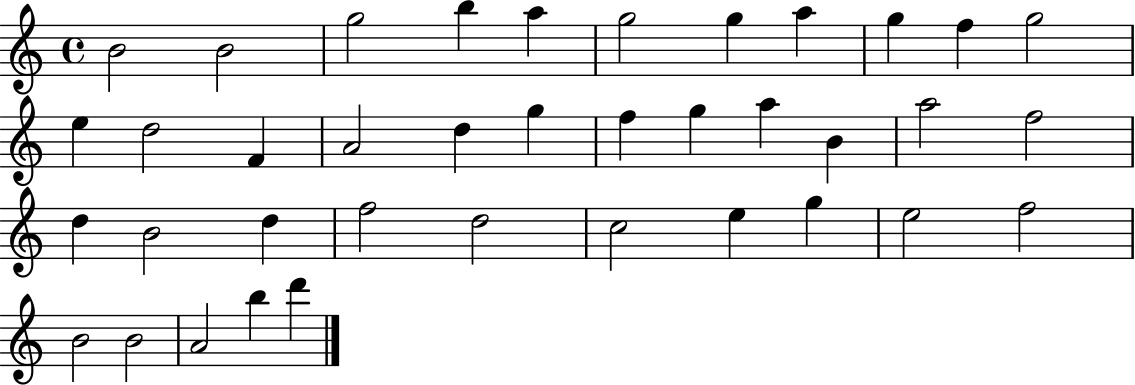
X:1
T:
M:C
L:1/8
K:C
B4 B4 | g4 b2 a2 | g4 g2 a2 | g2 f2 g4 |
e2 d4 F2 | A4 d2 g2 | f2 g2 a2 B2 | a4 f4 |
d2 B4 d2 | f4 d4 | c4 e2 g2 | e4 f4 |
B4 B4 | A4 b2 d'2 |]